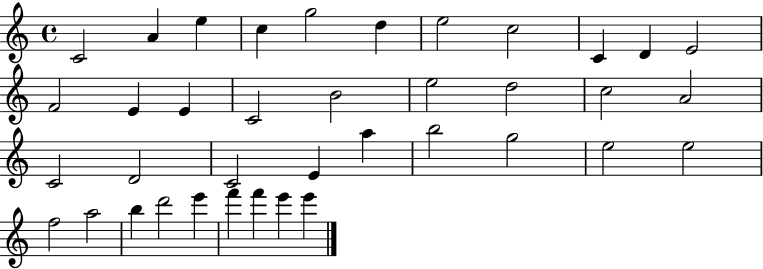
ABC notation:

X:1
T:
M:C
L:1/8
K:C
C4 A2 e2 | c2 g4 d2 | e4 c4 | C2 D2 E4 |
F4 E2 E2 | C4 B4 | e4 d4 | c4 A4 |
C4 D4 | C4 E2 a2 | b4 g4 | e4 e4 |
f4 a4 | b2 d'4 e'2 | f'2 f'2 e'2 e'2 |]